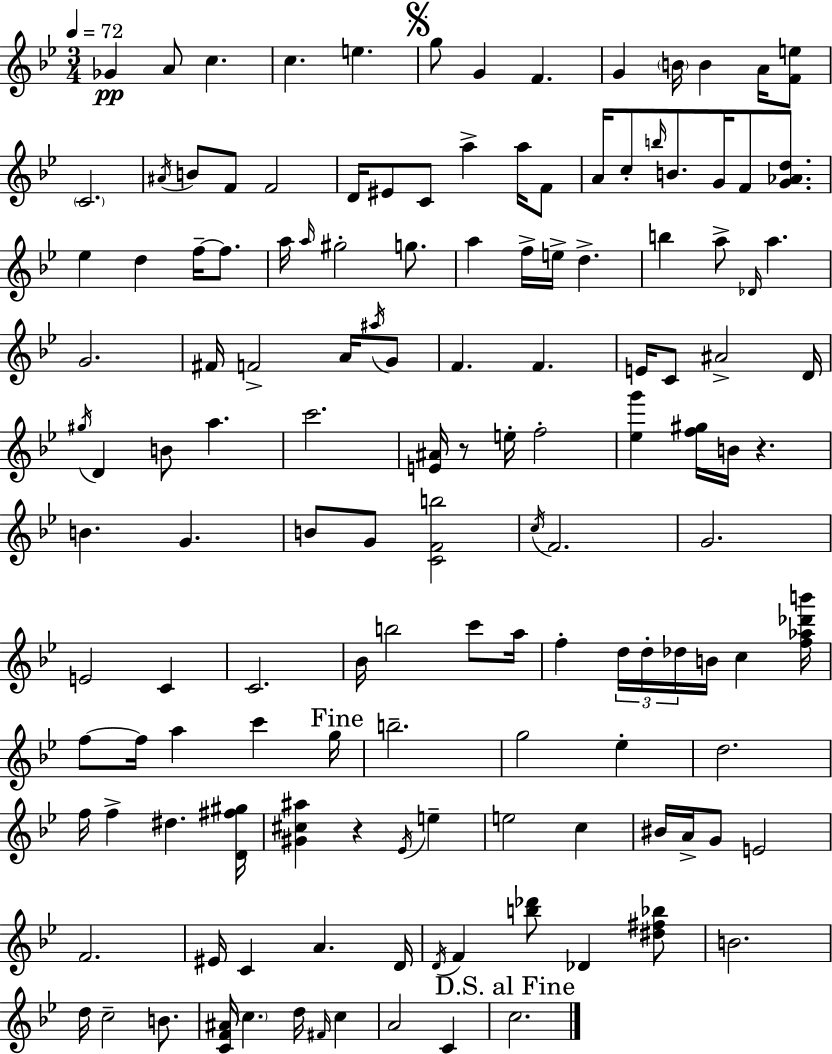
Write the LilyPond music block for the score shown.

{
  \clef treble
  \numericTimeSignature
  \time 3/4
  \key bes \major
  \tempo 4 = 72
  ges'4\pp a'8 c''4. | c''4. e''4. | \mark \markup { \musicglyph "scripts.segno" } g''8 g'4 f'4. | g'4 \parenthesize b'16 b'4 a'16 <f' e''>8 | \break \parenthesize c'2. | \acciaccatura { ais'16 } b'8 f'8 f'2 | d'16 eis'8 c'8 a''4-> a''16 f'8 | a'16 c''8-. \grace { b''16 } b'8. g'16 f'8 <g' aes' d''>8. | \break ees''4 d''4 f''16--~ f''8. | a''16 \grace { a''16 } gis''2-. g''8. | a''4 f''16-> e''16-> d''4.-> | b''4 a''8-> \grace { des'16 } a''4. | \break g'2. | fis'16 f'2-> a'16 \acciaccatura { ais''16 } g'8 | f'4. f'4. | e'16 c'8 ais'2-> d'16 | \break \acciaccatura { gis''16 } d'4 b'8 a''4. | c'''2. | <e' ais'>16 r8 e''16-. f''2-. | <ees'' g'''>4 <f'' gis''>16 b'16 r4. | \break b'4. g'4. | b'8 g'8 <c' f' b''>2 | \acciaccatura { c''16 } f'2. | g'2. | \break e'2 c'4 | c'2. | bes'16 b''2 c'''8 a''16 | f''4-. \tuplet 3/2 { d''16 d''16-. des''16 } b'16 c''4 <f'' aes'' des''' b'''>16 | \break f''8~ f''16 a''4 c'''4 g''16 | \once \override Score.RehearsalMark.break-visibility = #begin-of-line-invisible \once \override Score.RehearsalMark.self-alignment-X = #RIGHT \mark "Fine" b''2.-- | g''2 ees''4-. | d''2. | \break f''16 f''4-> dis''4. <d' fis'' gis''>16 | <gis' cis'' ais''>4 r4 \acciaccatura { ees'16 } e''4-- | e''2 c''4 | bis'16 a'16-> g'8 e'2 | \break f'2. | eis'16 c'4 a'4. d'16 | \acciaccatura { d'16 } f'4 <b'' des'''>8 des'4 <dis'' fis'' bes''>8 | b'2. | \break d''16 c''2-- b'8. | <c' f' ais'>16 \parenthesize c''4. d''16 \grace { fis'16 } c''4 | a'2 c'4 | c''2. | \break \once \override Score.RehearsalMark.break-visibility = #begin-of-line-invisible \once \override Score.RehearsalMark.self-alignment-X = #RIGHT \mark "D.S. al Fine" \bar "|."
}